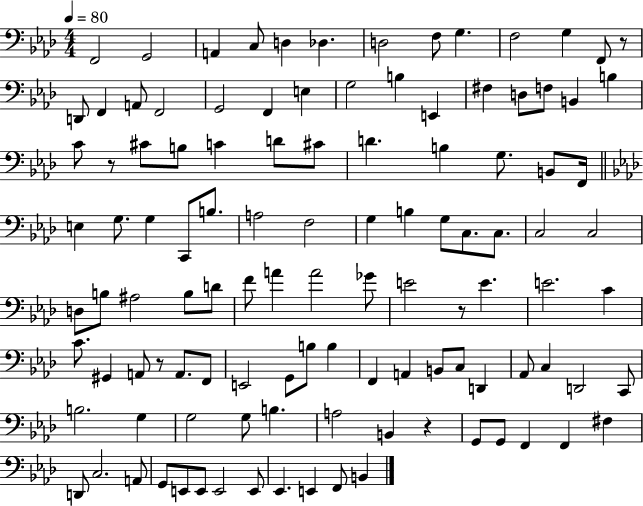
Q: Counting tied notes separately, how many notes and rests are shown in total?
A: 112